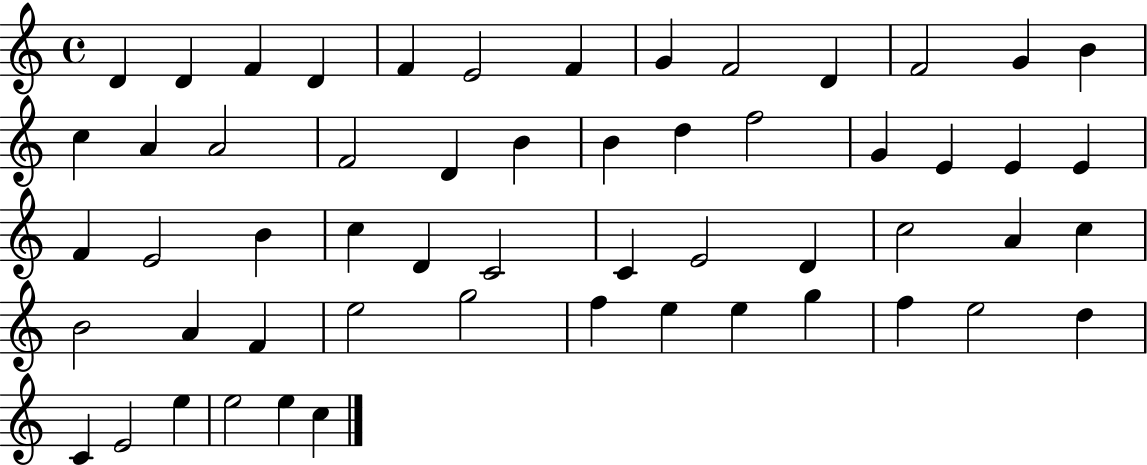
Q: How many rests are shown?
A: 0